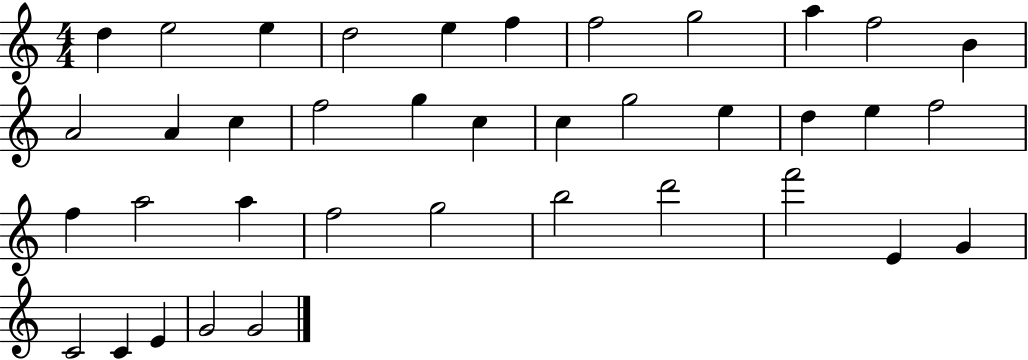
D5/q E5/h E5/q D5/h E5/q F5/q F5/h G5/h A5/q F5/h B4/q A4/h A4/q C5/q F5/h G5/q C5/q C5/q G5/h E5/q D5/q E5/q F5/h F5/q A5/h A5/q F5/h G5/h B5/h D6/h F6/h E4/q G4/q C4/h C4/q E4/q G4/h G4/h